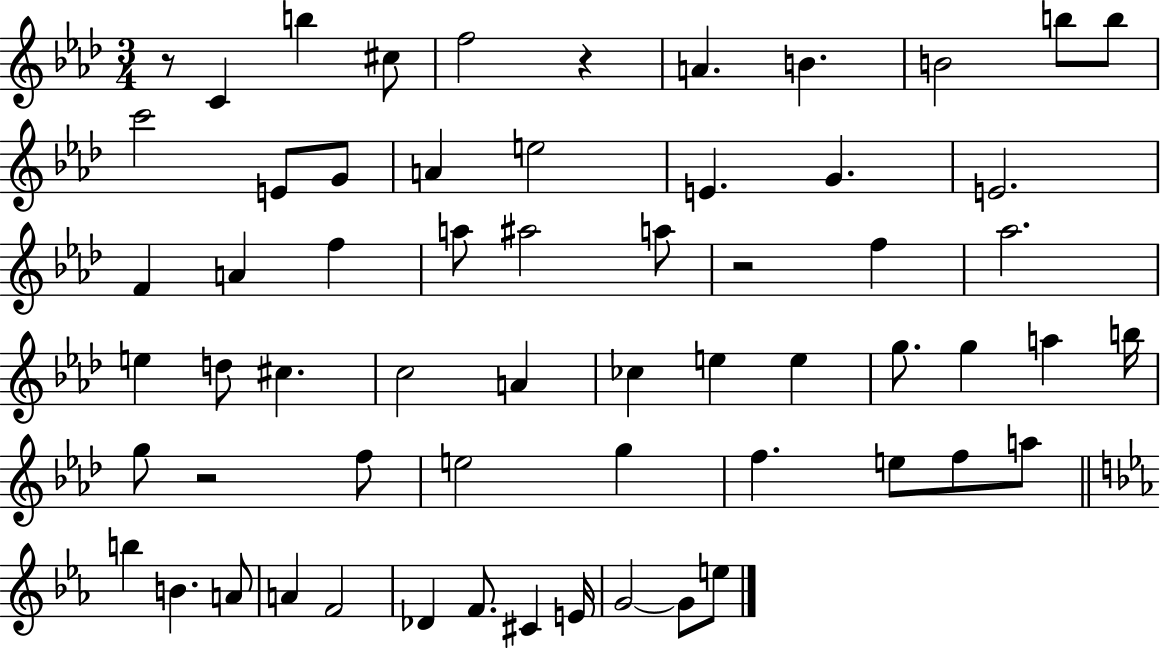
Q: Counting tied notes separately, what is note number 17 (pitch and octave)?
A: E4